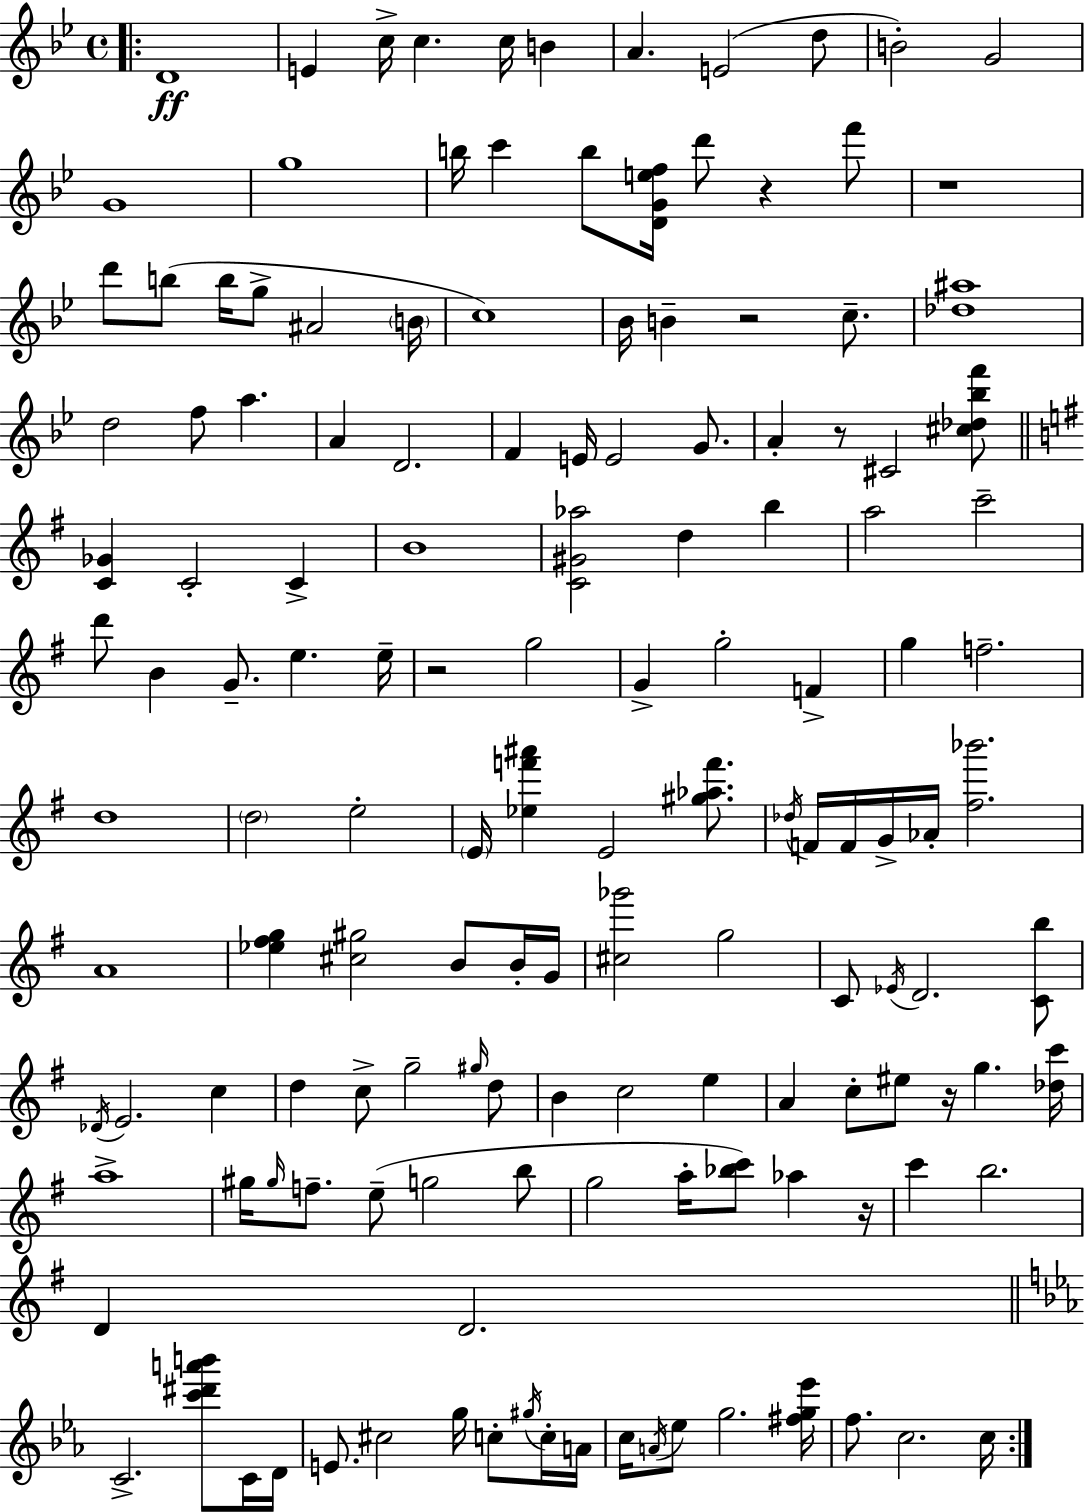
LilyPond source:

{
  \clef treble
  \time 4/4
  \defaultTimeSignature
  \key bes \major
  \repeat volta 2 { \bar ".|:" d'1\ff | e'4 c''16-> c''4. c''16 b'4 | a'4. e'2( d''8 | b'2-.) g'2 | \break g'1 | g''1 | b''16 c'''4 b''8 <d' g' e'' f''>16 d'''8 r4 f'''8 | r1 | \break d'''8 b''8( b''16 g''8-> ais'2 \parenthesize b'16 | c''1) | bes'16 b'4-- r2 c''8.-- | <des'' ais''>1 | \break d''2 f''8 a''4. | a'4 d'2. | f'4 e'16 e'2 g'8. | a'4-. r8 cis'2 <cis'' des'' bes'' f'''>8 | \break \bar "||" \break \key g \major <c' ges'>4 c'2-. c'4-> | b'1 | <c' gis' aes''>2 d''4 b''4 | a''2 c'''2-- | \break d'''8 b'4 g'8.-- e''4. e''16-- | r2 g''2 | g'4-> g''2-. f'4-> | g''4 f''2.-- | \break d''1 | \parenthesize d''2 e''2-. | \parenthesize e'16 <ees'' f''' ais'''>4 e'2 <gis'' aes'' f'''>8. | \acciaccatura { des''16 } f'16 f'16 g'16-> aes'16-. <fis'' bes'''>2. | \break a'1 | <ees'' fis'' g''>4 <cis'' gis''>2 b'8 b'16-. g'16 | <cis'' ges'''>2 g''2 | c'8 \acciaccatura { ees'16 } d'2. <c' b''>8 | \break \acciaccatura { des'16 } e'2. c''4 | d''4 c''8-> g''2-- \grace { gis''16 } d''8 | b'4 c''2 e''4 | a'4 c''8-. eis''8 r16 g''4. <des'' c'''>16 | \break a''1-> | gis''16 \grace { gis''16 } f''8.-- e''8--( g''2 b''8 | g''2 a''16-. <bes'' c'''>8) aes''4 r16 | c'''4 b''2. | \break d'4 d'2. | \bar "||" \break \key c \minor c'2.-> <c''' dis''' a''' b'''>8 c'16 d'16 | e'8. cis''2 g''16 c''8-. \acciaccatura { gis''16 } c''16-. a'16 | c''16 \acciaccatura { a'16 } ees''8 g''2. <fis'' g'' ees'''>16 | f''8. c''2. c''16 | \break }
}